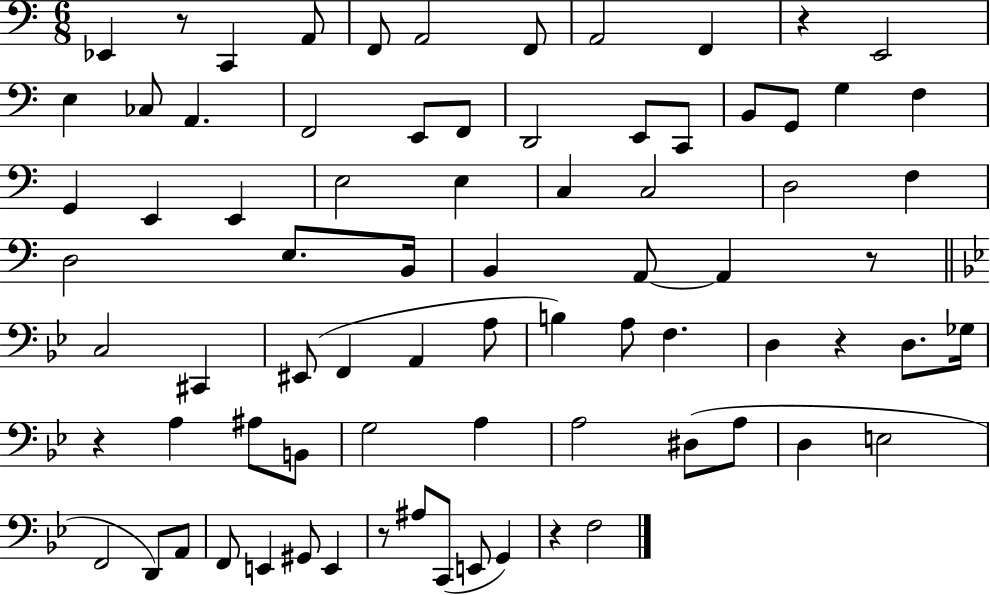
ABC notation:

X:1
T:
M:6/8
L:1/8
K:C clef=bass
_E,,2 z C,,2 A,, | F,, A,,4 F,, | A,,4 F,,2 | z2 E,,4 |
E,2 _C, A,,3 | F,,4 E,, F,, | D,,4 E,, C,, | B,, G,, G,2 F,2 |
G,,2 E,,2 E,,2 | E,4 E,2 | C,2 C,4 | D,4 F,2 |
D,4 E,3/2 B,,/2 | B,,2 A,,- A,,2 z ||
K:Bb clef=bass
C,4 ^C,,2 | (^E,, F,,2 A,,2 A, | =B,2) A, F,3 | D,2 z2 D,3/2 _G,/2 |
z2 A,2 ^A, =B,, | G,4 A,2 | A,4 (^D, A, | D,2 =E,4 |
F,,4 D,,) A,, | F,, =E,,2 ^G,, =E,,2 | z ^A, (C,, =E,, G,,2) | z2 F,4 |]